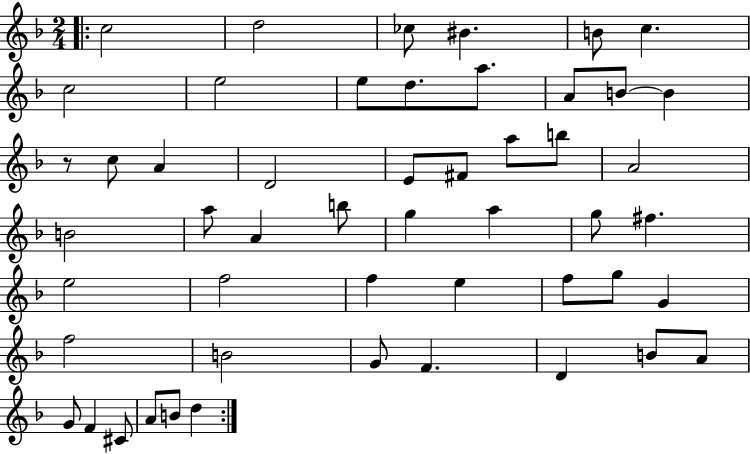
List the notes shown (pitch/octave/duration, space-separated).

C5/h D5/h Cb5/e B#4/q. B4/e C5/q. C5/h E5/h E5/e D5/e. A5/e. A4/e B4/e B4/q R/e C5/e A4/q D4/h E4/e F#4/e A5/e B5/e A4/h B4/h A5/e A4/q B5/e G5/q A5/q G5/e F#5/q. E5/h F5/h F5/q E5/q F5/e G5/e G4/q F5/h B4/h G4/e F4/q. D4/q B4/e A4/e G4/e F4/q C#4/e A4/e B4/e D5/q